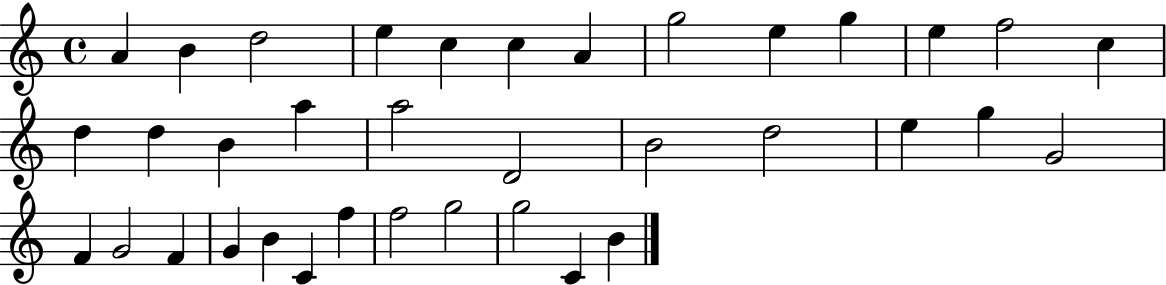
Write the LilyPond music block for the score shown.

{
  \clef treble
  \time 4/4
  \defaultTimeSignature
  \key c \major
  a'4 b'4 d''2 | e''4 c''4 c''4 a'4 | g''2 e''4 g''4 | e''4 f''2 c''4 | \break d''4 d''4 b'4 a''4 | a''2 d'2 | b'2 d''2 | e''4 g''4 g'2 | \break f'4 g'2 f'4 | g'4 b'4 c'4 f''4 | f''2 g''2 | g''2 c'4 b'4 | \break \bar "|."
}